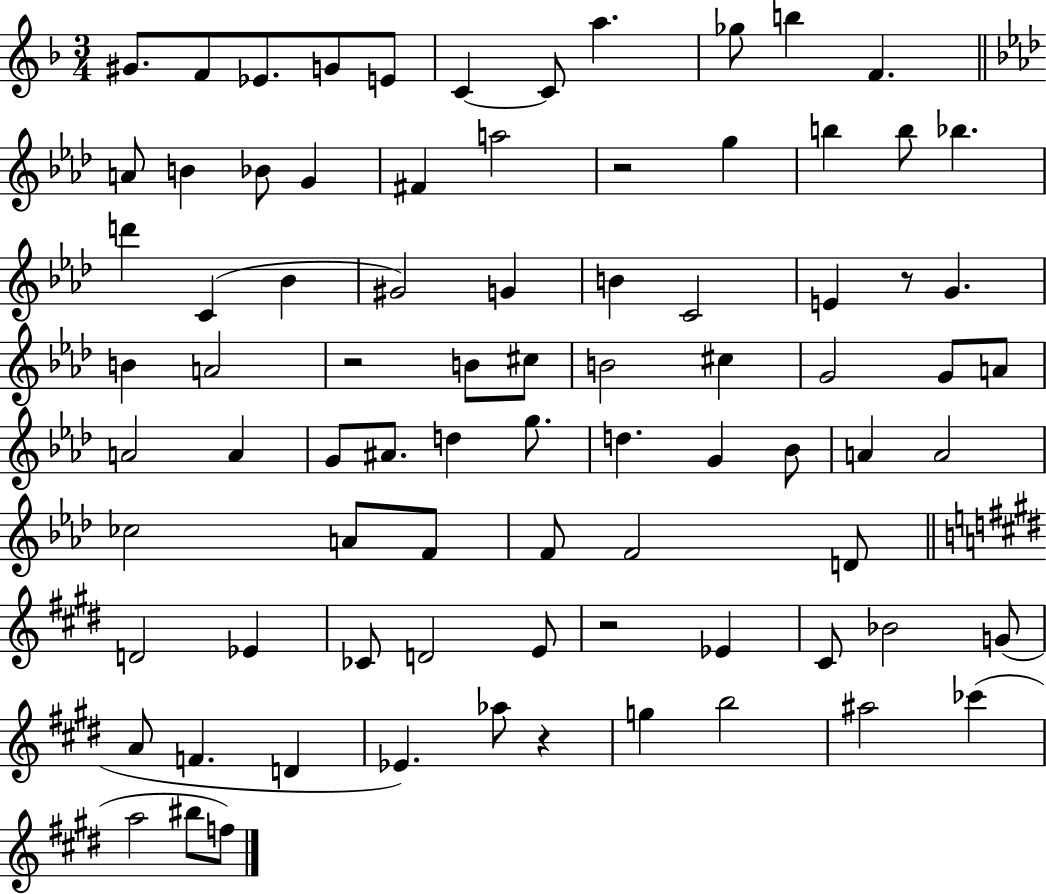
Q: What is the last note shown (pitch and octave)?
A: F5